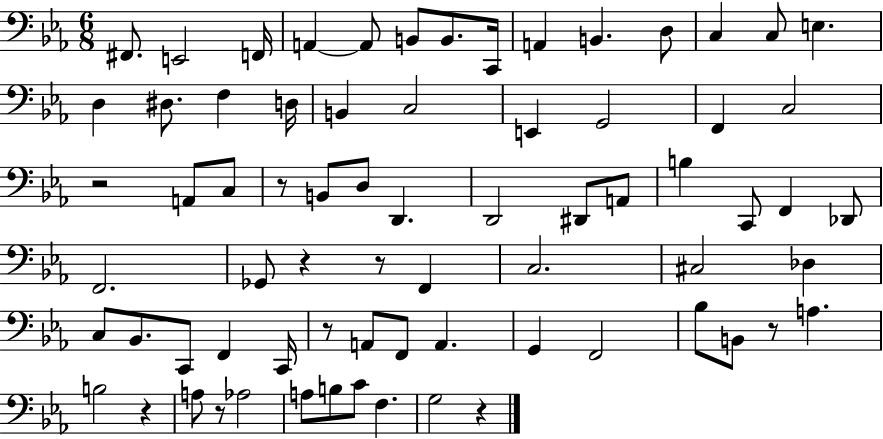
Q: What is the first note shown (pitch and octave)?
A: F#2